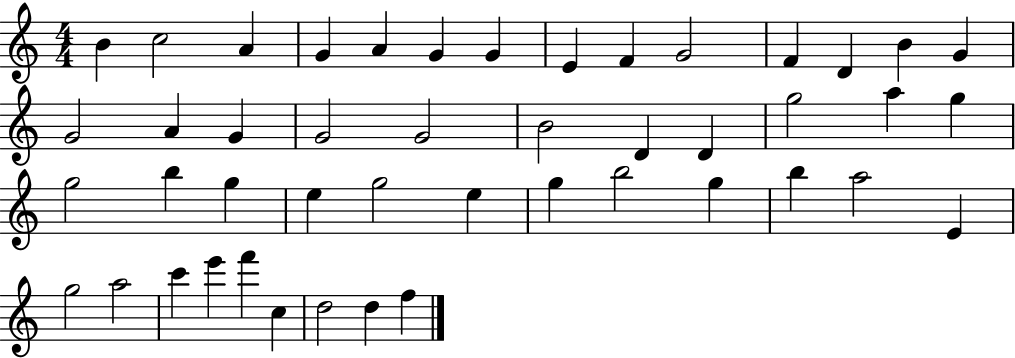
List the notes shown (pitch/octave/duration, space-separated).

B4/q C5/h A4/q G4/q A4/q G4/q G4/q E4/q F4/q G4/h F4/q D4/q B4/q G4/q G4/h A4/q G4/q G4/h G4/h B4/h D4/q D4/q G5/h A5/q G5/q G5/h B5/q G5/q E5/q G5/h E5/q G5/q B5/h G5/q B5/q A5/h E4/q G5/h A5/h C6/q E6/q F6/q C5/q D5/h D5/q F5/q